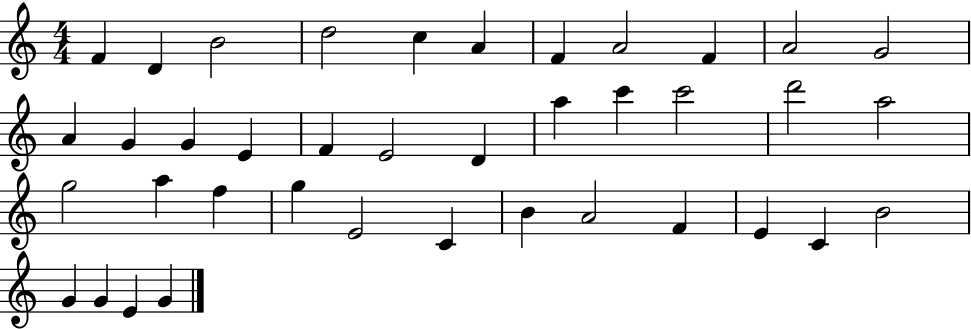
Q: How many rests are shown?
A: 0